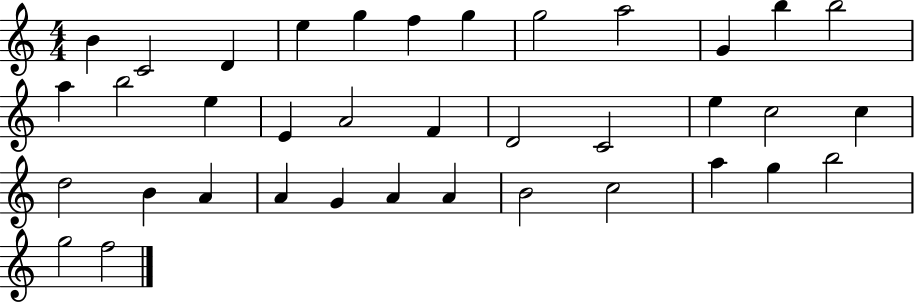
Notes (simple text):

B4/q C4/h D4/q E5/q G5/q F5/q G5/q G5/h A5/h G4/q B5/q B5/h A5/q B5/h E5/q E4/q A4/h F4/q D4/h C4/h E5/q C5/h C5/q D5/h B4/q A4/q A4/q G4/q A4/q A4/q B4/h C5/h A5/q G5/q B5/h G5/h F5/h